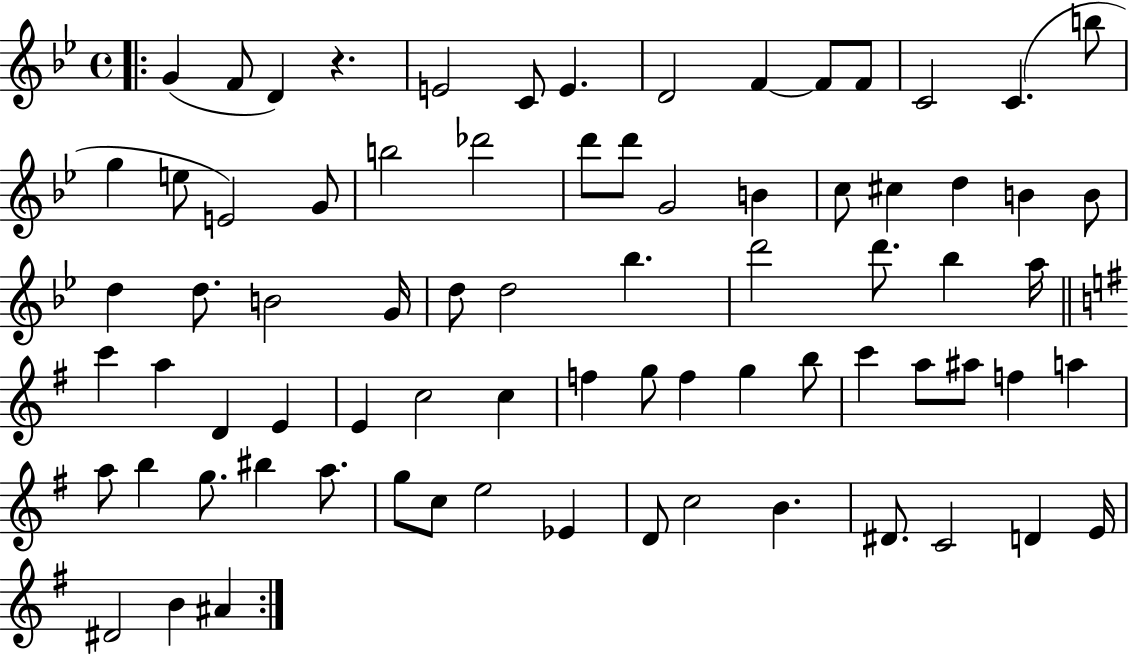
{
  \clef treble
  \time 4/4
  \defaultTimeSignature
  \key bes \major
  \repeat volta 2 { \bar ".|:" g'4( f'8 d'4) r4. | e'2 c'8 e'4. | d'2 f'4~ f'8 f'8 | c'2 c'4.( b''8 | \break g''4 e''8 e'2) g'8 | b''2 des'''2 | d'''8 d'''8 g'2 b'4 | c''8 cis''4 d''4 b'4 b'8 | \break d''4 d''8. b'2 g'16 | d''8 d''2 bes''4. | d'''2 d'''8. bes''4 a''16 | \bar "||" \break \key g \major c'''4 a''4 d'4 e'4 | e'4 c''2 c''4 | f''4 g''8 f''4 g''4 b''8 | c'''4 a''8 ais''8 f''4 a''4 | \break a''8 b''4 g''8. bis''4 a''8. | g''8 c''8 e''2 ees'4 | d'8 c''2 b'4. | dis'8. c'2 d'4 e'16 | \break dis'2 b'4 ais'4 | }
}